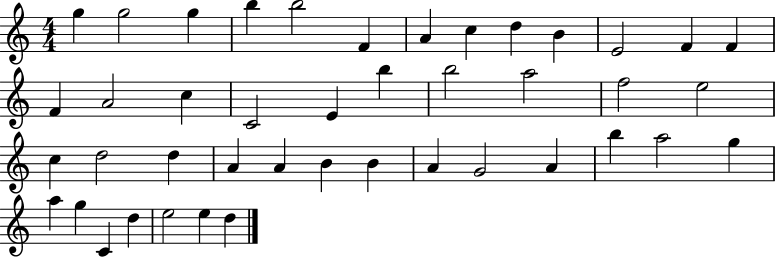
X:1
T:
M:4/4
L:1/8
K:C
g2 g4 g2 | b2 b4 F2 | A2 c2 d2 B2 | E4 F2 F2 |
F2 A4 c2 | C4 E2 b2 | b4 a4 | f4 e4 |
c2 d4 d2 | A2 A2 B2 B2 | A2 G4 A2 | b2 a4 g2 |
a2 g2 C2 d2 | e4 e2 d2 |]